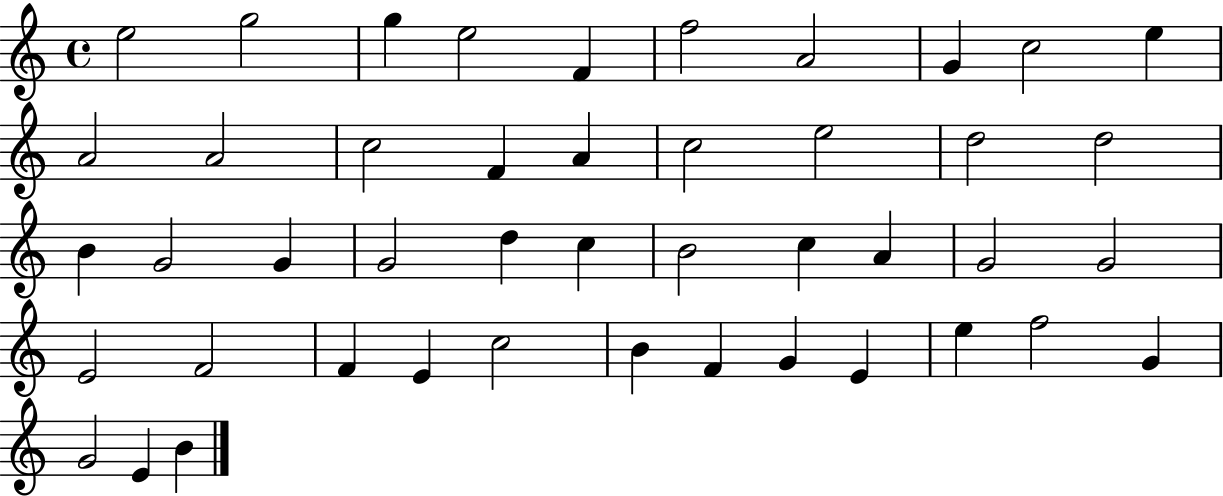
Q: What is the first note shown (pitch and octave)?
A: E5